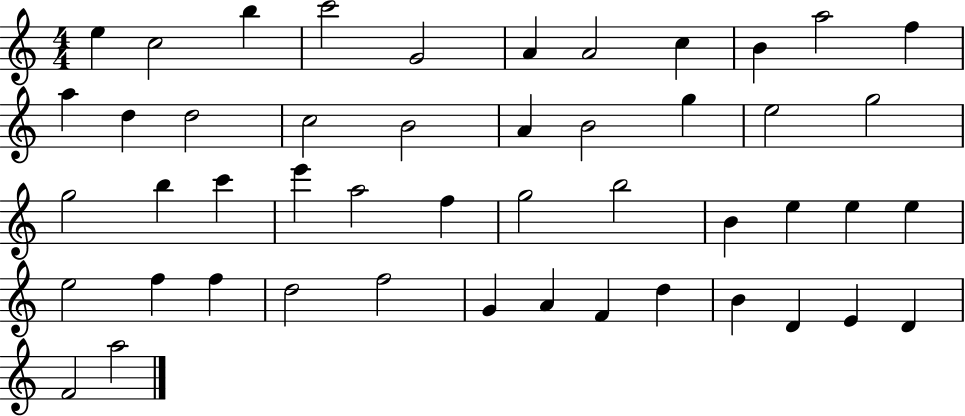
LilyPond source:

{
  \clef treble
  \numericTimeSignature
  \time 4/4
  \key c \major
  e''4 c''2 b''4 | c'''2 g'2 | a'4 a'2 c''4 | b'4 a''2 f''4 | \break a''4 d''4 d''2 | c''2 b'2 | a'4 b'2 g''4 | e''2 g''2 | \break g''2 b''4 c'''4 | e'''4 a''2 f''4 | g''2 b''2 | b'4 e''4 e''4 e''4 | \break e''2 f''4 f''4 | d''2 f''2 | g'4 a'4 f'4 d''4 | b'4 d'4 e'4 d'4 | \break f'2 a''2 | \bar "|."
}